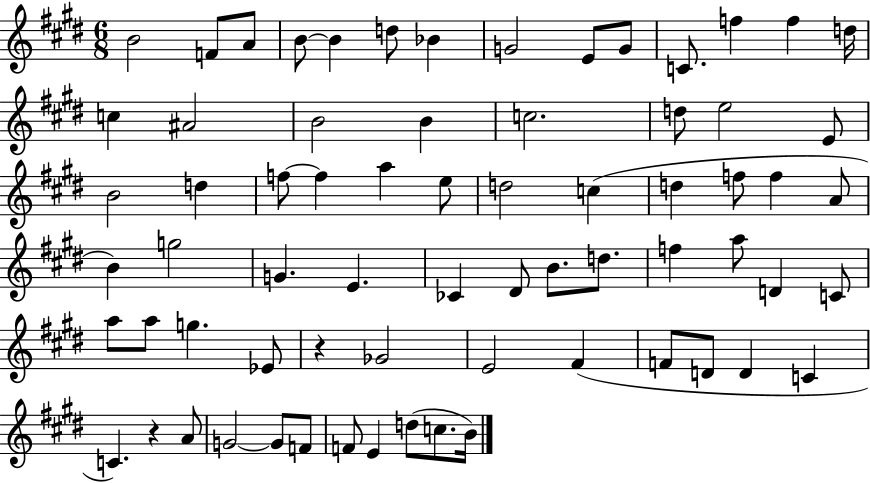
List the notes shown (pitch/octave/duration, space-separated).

B4/h F4/e A4/e B4/e B4/q D5/e Bb4/q G4/h E4/e G4/e C4/e. F5/q F5/q D5/s C5/q A#4/h B4/h B4/q C5/h. D5/e E5/h E4/e B4/h D5/q F5/e F5/q A5/q E5/e D5/h C5/q D5/q F5/e F5/q A4/e B4/q G5/h G4/q. E4/q. Cb4/q D#4/e B4/e. D5/e. F5/q A5/e D4/q C4/e A5/e A5/e G5/q. Eb4/e R/q Gb4/h E4/h F#4/q F4/e D4/e D4/q C4/q C4/q. R/q A4/e G4/h G4/e F4/e F4/e E4/q D5/e C5/e. B4/s